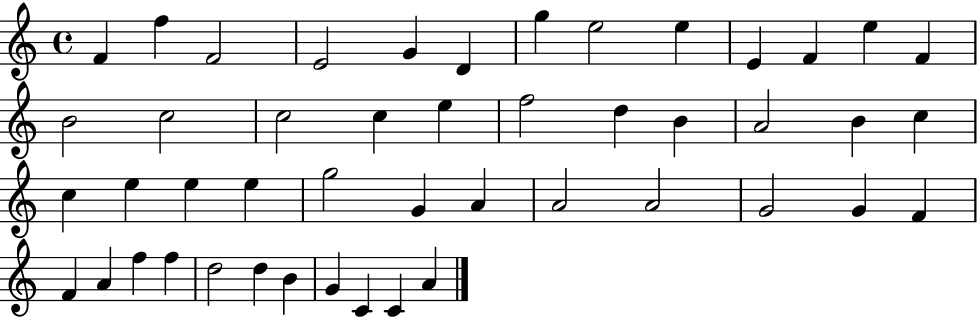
X:1
T:
M:C
L:1/8
K:C
F2 f2 F4 | E4 G2 D2 | g2 e4 e2 | E2 F2 e2 F2 |
B4 c4 | c4 c2 e2 | f4 d2 B2 | A4 B2 c2 |
c2 e2 e2 e2 | g4 G2 A2 | A4 A4 | G4 G2 F2 |
F2 A2 f2 f2 | d4 d2 B2 | G2 C2 C2 A2 |]